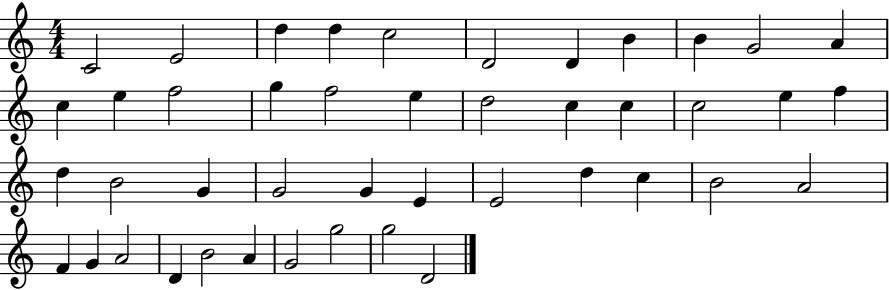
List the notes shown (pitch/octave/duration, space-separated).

C4/h E4/h D5/q D5/q C5/h D4/h D4/q B4/q B4/q G4/h A4/q C5/q E5/q F5/h G5/q F5/h E5/q D5/h C5/q C5/q C5/h E5/q F5/q D5/q B4/h G4/q G4/h G4/q E4/q E4/h D5/q C5/q B4/h A4/h F4/q G4/q A4/h D4/q B4/h A4/q G4/h G5/h G5/h D4/h